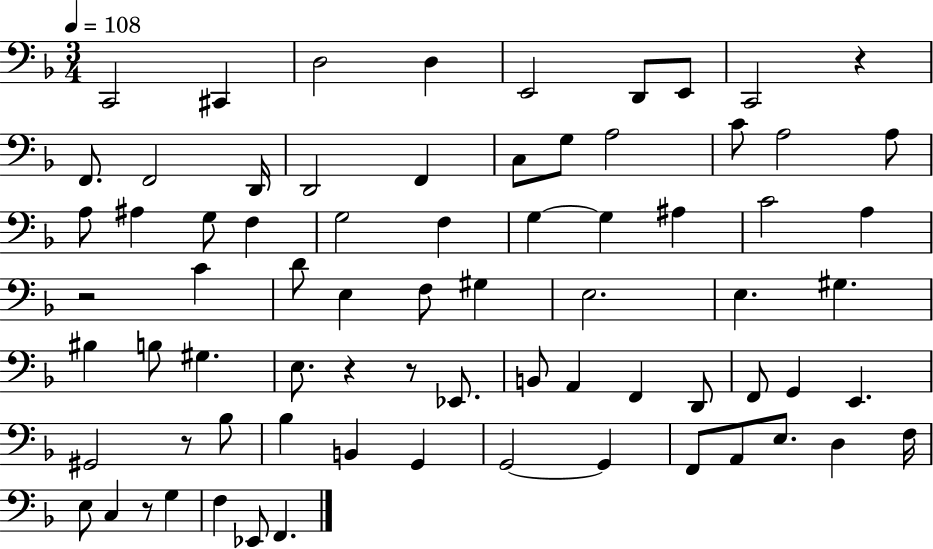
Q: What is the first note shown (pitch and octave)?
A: C2